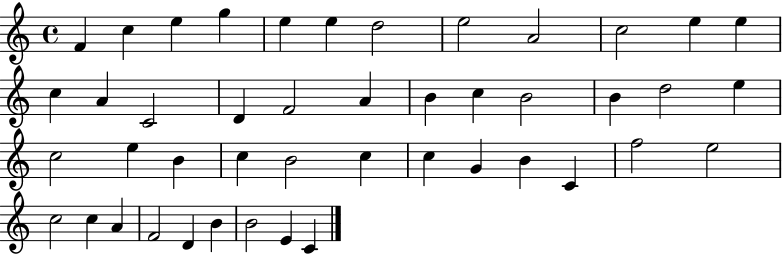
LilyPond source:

{
  \clef treble
  \time 4/4
  \defaultTimeSignature
  \key c \major
  f'4 c''4 e''4 g''4 | e''4 e''4 d''2 | e''2 a'2 | c''2 e''4 e''4 | \break c''4 a'4 c'2 | d'4 f'2 a'4 | b'4 c''4 b'2 | b'4 d''2 e''4 | \break c''2 e''4 b'4 | c''4 b'2 c''4 | c''4 g'4 b'4 c'4 | f''2 e''2 | \break c''2 c''4 a'4 | f'2 d'4 b'4 | b'2 e'4 c'4 | \bar "|."
}